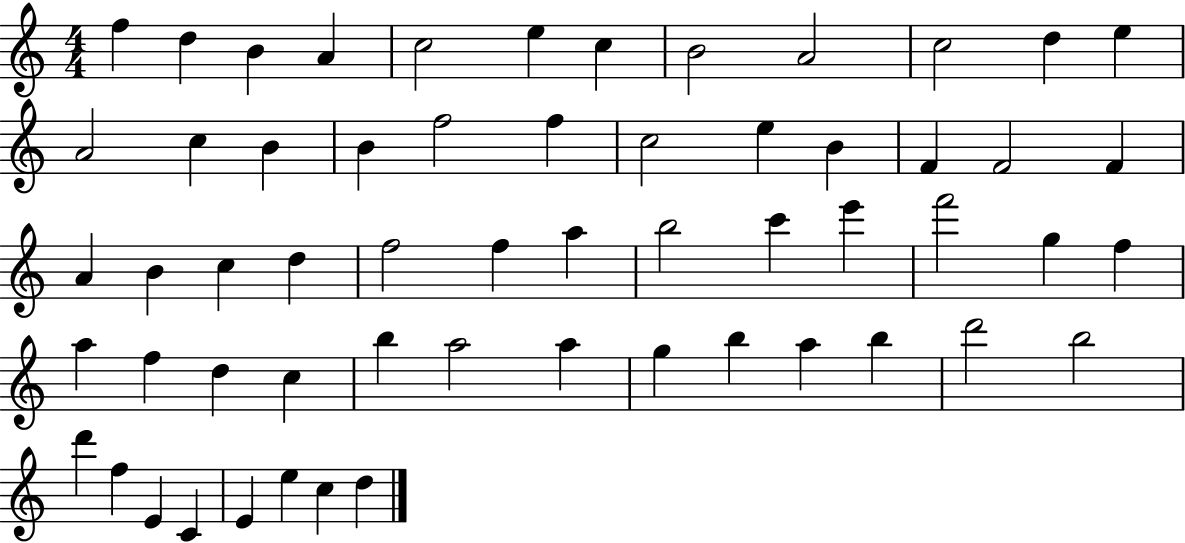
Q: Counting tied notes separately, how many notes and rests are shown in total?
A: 58